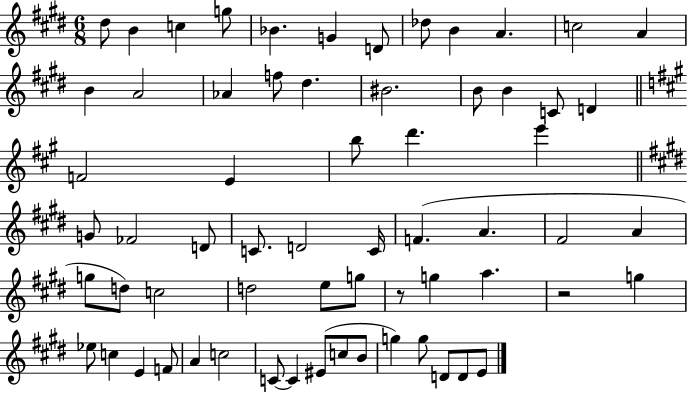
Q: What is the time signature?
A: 6/8